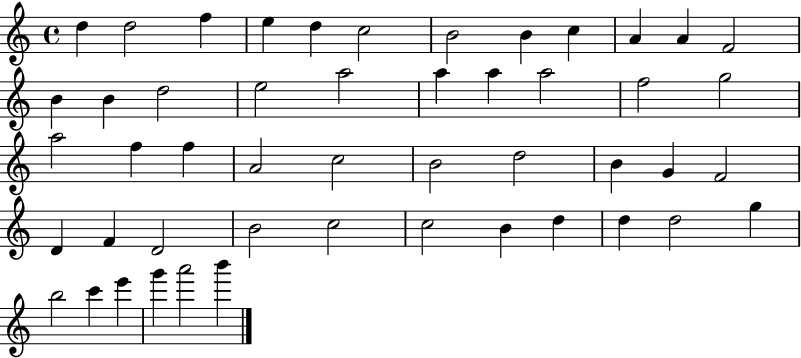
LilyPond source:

{
  \clef treble
  \time 4/4
  \defaultTimeSignature
  \key c \major
  d''4 d''2 f''4 | e''4 d''4 c''2 | b'2 b'4 c''4 | a'4 a'4 f'2 | \break b'4 b'4 d''2 | e''2 a''2 | a''4 a''4 a''2 | f''2 g''2 | \break a''2 f''4 f''4 | a'2 c''2 | b'2 d''2 | b'4 g'4 f'2 | \break d'4 f'4 d'2 | b'2 c''2 | c''2 b'4 d''4 | d''4 d''2 g''4 | \break b''2 c'''4 e'''4 | g'''4 a'''2 b'''4 | \bar "|."
}